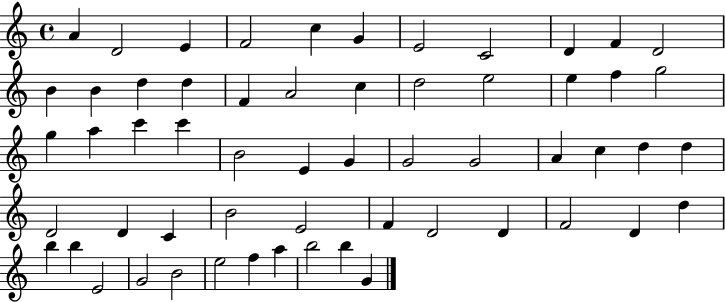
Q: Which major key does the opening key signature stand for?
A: C major